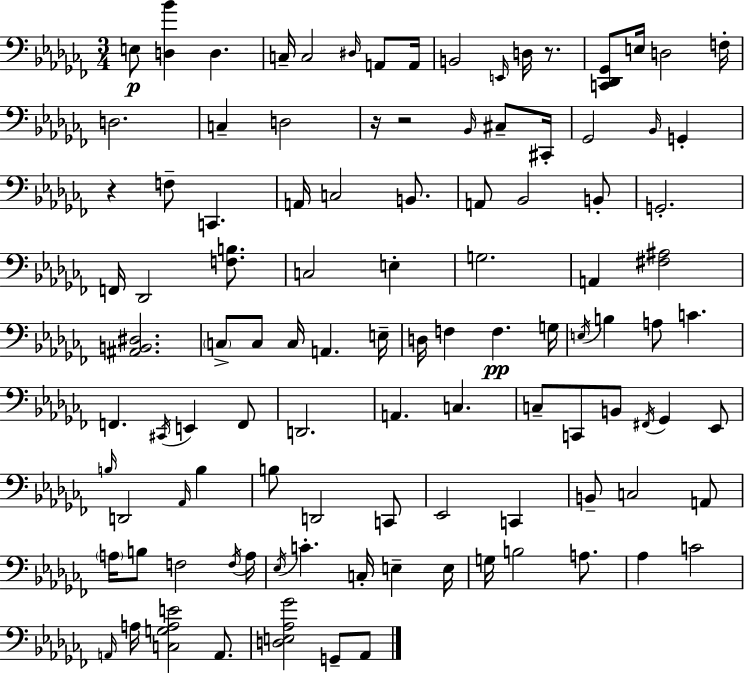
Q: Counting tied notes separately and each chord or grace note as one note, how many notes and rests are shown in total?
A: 106